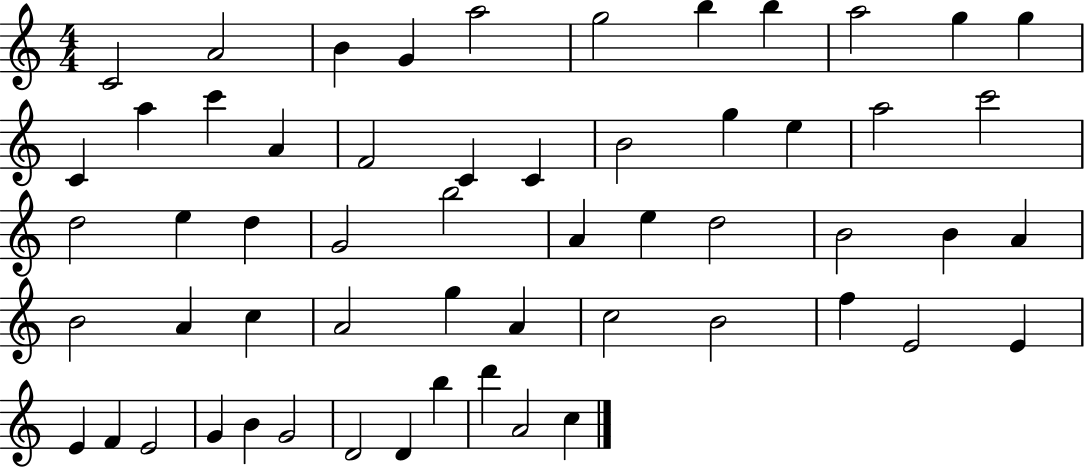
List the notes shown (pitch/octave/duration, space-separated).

C4/h A4/h B4/q G4/q A5/h G5/h B5/q B5/q A5/h G5/q G5/q C4/q A5/q C6/q A4/q F4/h C4/q C4/q B4/h G5/q E5/q A5/h C6/h D5/h E5/q D5/q G4/h B5/h A4/q E5/q D5/h B4/h B4/q A4/q B4/h A4/q C5/q A4/h G5/q A4/q C5/h B4/h F5/q E4/h E4/q E4/q F4/q E4/h G4/q B4/q G4/h D4/h D4/q B5/q D6/q A4/h C5/q